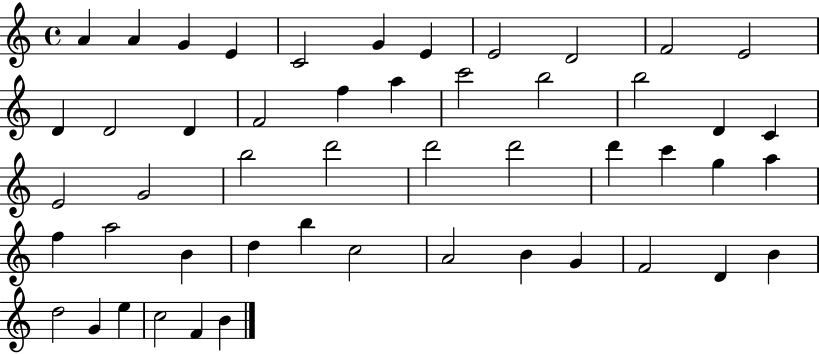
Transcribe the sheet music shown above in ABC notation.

X:1
T:
M:C
L:1/8
K:C
A2 A2 G2 E2 | C4 G2 E2 | E4 D4 | F4 E4 |
D2 D4 D2 | F4 f2 a2 | c'4 b4 | b4 D2 C2 |
E4 G4 | b4 d'4 | d'4 d'4 | d'2 c'2 g2 a2 |
f2 a4 B2 | d2 b2 c4 | A4 B2 G2 | F4 D2 B2 |
d4 G2 e2 | c4 F2 B2 |]